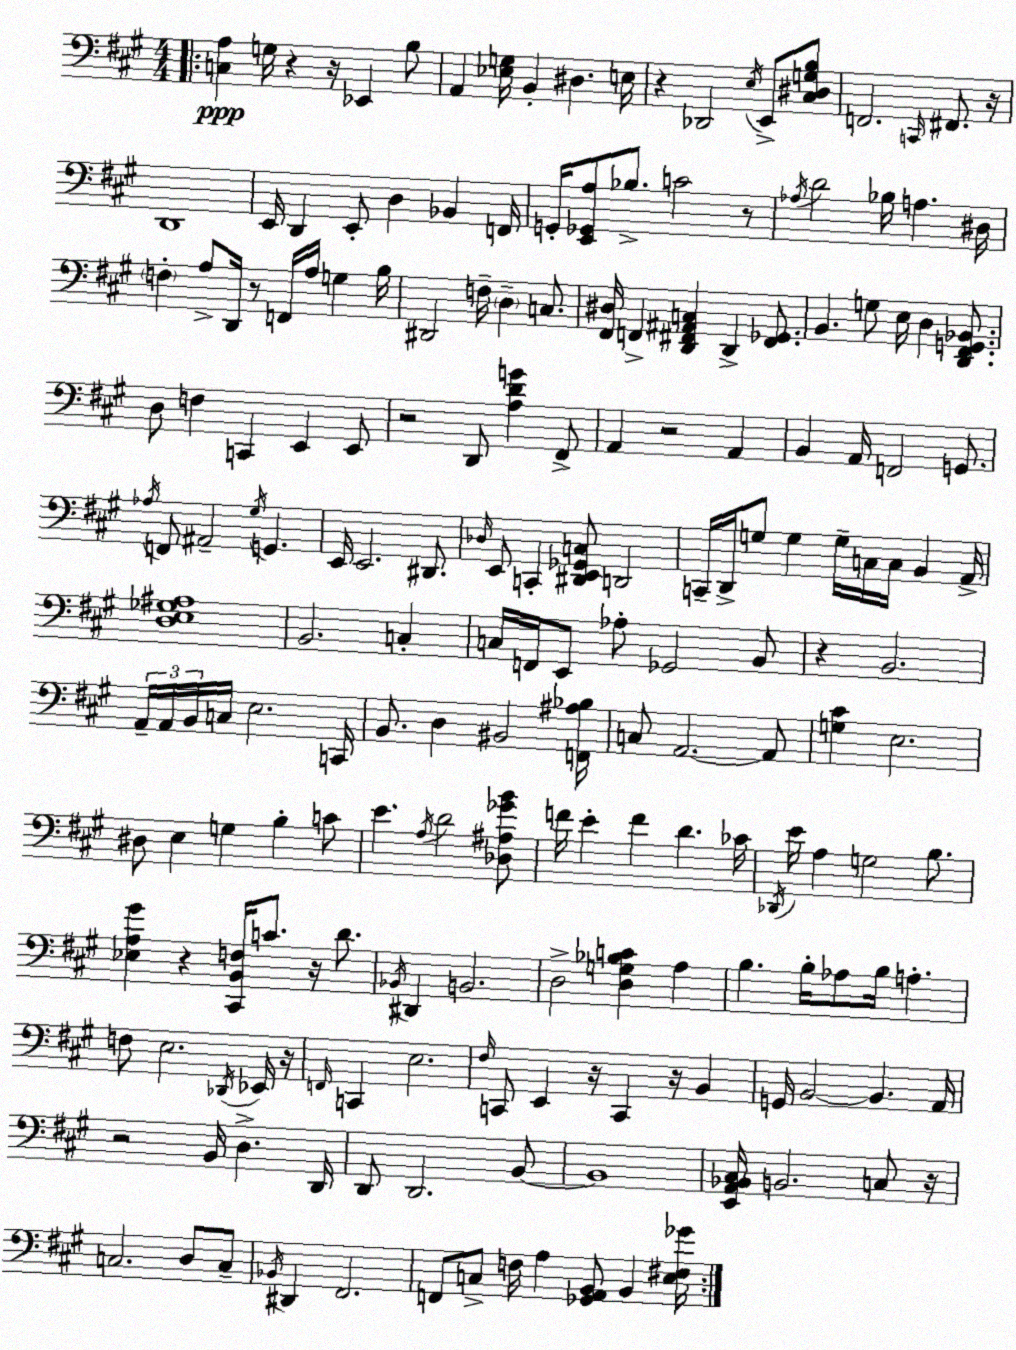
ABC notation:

X:1
T:
M:4/4
L:1/8
K:A clef=bass
|: !ppp![=C,A,]2 =G,/2 z2 z/2 _E,,2 B, | A,,2 [_E,=G,]/2 .B,,2 ^D,3 =E,/2 | z2 _D,,4 {/E,/2} !accent!E,, [C,^D,=G,B,] | =F,,6 {=C,,/2} ^F,,3/2 z/2 |
D,,8 | E,,/2 D,,2 .E,, D,2 _B,,2 =F,,/2 | .=G,,/2 [E,,_G,,A,] !accent!_B,3/2 =C4 z | {/_A,/2} D4 _B,/2 =A,3 ^D,/2 |
.=F,2 !accent!A, D,,/2 z =F,,/2 A,/2 =G,2 B,/2 | ^D,,4 !tenuto!=F,/2 !tenuto!=D,2 =C,3/2 | [F,,^D,]/2 !accent!=F,,2 [=D,,^F,,^A,,=C,]2 !accent!=D,,2 [^F,,_G,,]3/2 | B,,3 =G, E,/2 D,2 [D,,F,,=G,,_B,,]3/2 |
D, =F,2 =C,,2 E,,2 E,, | z4 D,, [A,D=G]2 !accent!F,, | A,,2 z4 A,,2 | B,,2 A,,/2 =F,,4 =G,,3/2 |
{/_A,/2} =F,, !tenuto!^A,,4 {/G,/2} =G,,3 | E,,/2 E,,6 ^D,,3/2 | {_D,/2} E,, .=C,,2 [^D,,E,,_G,,=C,] =D,,4 | !tenuto!=C,,/2 !accent!D,,/2 =G, =G,2 !tenuto!=G,/2 =C,/2 =C,/2 B,,2 !accent!A,,/2 |
[D,E,_G,^A,]8 | B,,6 .=C,2 | =C,/2 =F,,/2 E,, ._A, _G,,4 B,, | z2 B,,6 |
(3!tenuto!A,,/2 A,,/2 B,,/2 =C,/2 E,6 =C,,/2 | B,,3/2 D,2 ^B,,4 [=F,,^A,_B,]/2 | =C, A,,6- A,, | [=G,C]2 E,6 |
^D, E,2 =G,2 .B,2 =C | E3 {/A,/2} D4 [_D,^A,_GB] | =F/2 .E2 =F2 D3 _C/2 | {/_D,,/2} E/2 A,2 =G,4 B,3/2 |
[_E,A,G]2 z2 [C,,B,,=F,]/2 =C3/2 z/2 D3/2 | {/_B,,/2} ^D,,2 =B,,6 | !accent!D,4 [D,=G,_B,=C]2 A,2 | B,3 .B,/2 _A, B,/2 .=A,3 |
=F, E,6 {/_D,,/2} _E,,/2 z/2 | {=F,,/2} =C,,2 E,6 | {F,/2} =C,, E,,2 z/2 =C,,2 z/2 B,,2 | =G,,/2 B,,4- B,,3 A,,/2 |
z4 B,,/2 !accent!D,3 D,,/2 | D,, D,,6 B,,- | B,,8 | [E,,A,,_B,,C,]/2 =B,,6 =C, z/2 |
=C,6 D, !tenuto!=C, | {/_B,,/2} ^D,,2 F,,6 | =F,, !accent!=C, =F,/2 A,2 [_G,,A,,B,,] B,,2 [E,^F,_G]/2 :|